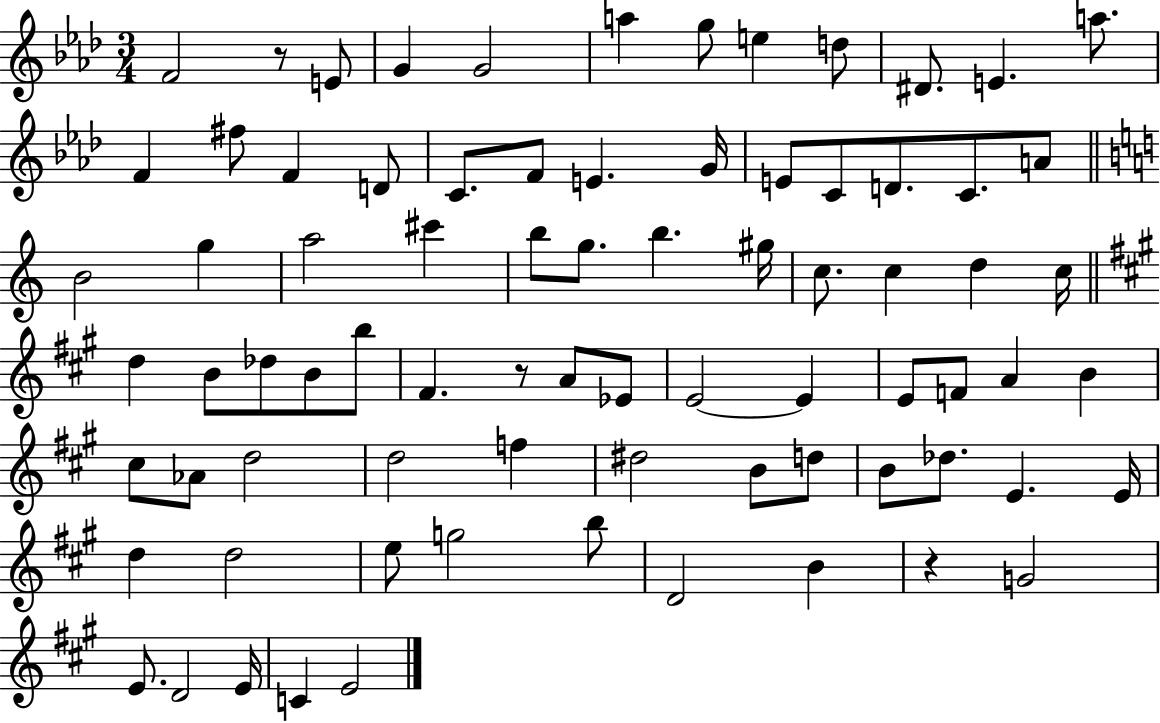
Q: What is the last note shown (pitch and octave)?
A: E4